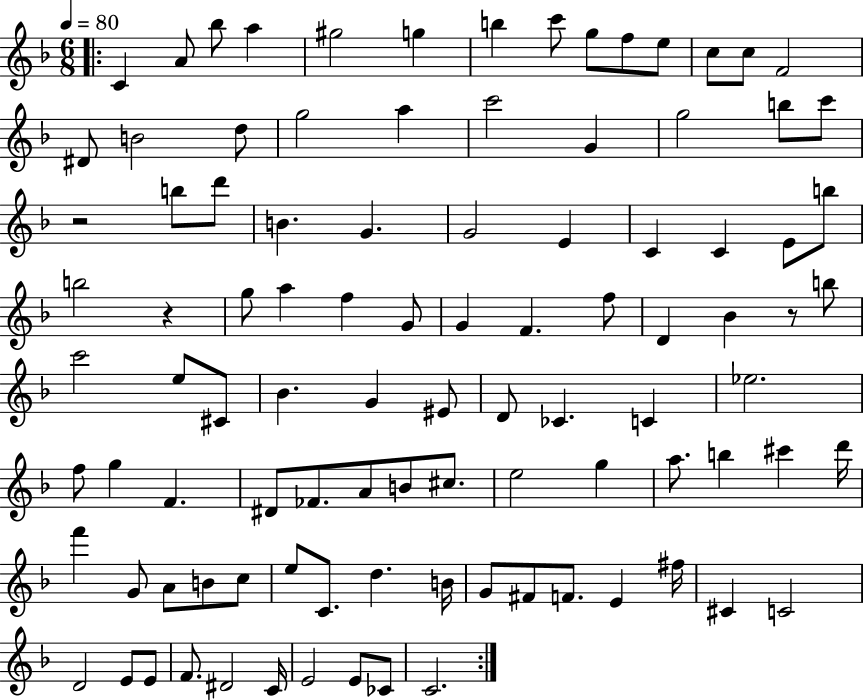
{
  \clef treble
  \numericTimeSignature
  \time 6/8
  \key f \major
  \tempo 4 = 80
  \repeat volta 2 { \bar ".|:" c'4 a'8 bes''8 a''4 | gis''2 g''4 | b''4 c'''8 g''8 f''8 e''8 | c''8 c''8 f'2 | \break dis'8 b'2 d''8 | g''2 a''4 | c'''2 g'4 | g''2 b''8 c'''8 | \break r2 b''8 d'''8 | b'4. g'4. | g'2 e'4 | c'4 c'4 e'8 b''8 | \break b''2 r4 | g''8 a''4 f''4 g'8 | g'4 f'4. f''8 | d'4 bes'4 r8 b''8 | \break c'''2 e''8 cis'8 | bes'4. g'4 eis'8 | d'8 ces'4. c'4 | ees''2. | \break f''8 g''4 f'4. | dis'8 fes'8. a'8 b'8 cis''8. | e''2 g''4 | a''8. b''4 cis'''4 d'''16 | \break f'''4 g'8 a'8 b'8 c''8 | e''8 c'8. d''4. b'16 | g'8 fis'8 f'8. e'4 fis''16 | cis'4 c'2 | \break d'2 e'8 e'8 | f'8. dis'2 c'16 | e'2 e'8 ces'8 | c'2. | \break }
}